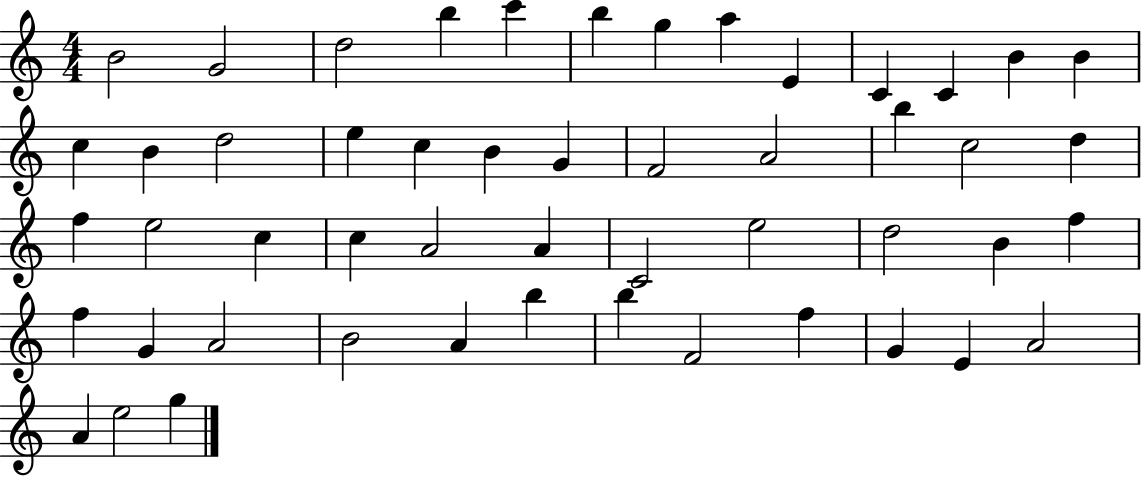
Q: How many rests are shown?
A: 0